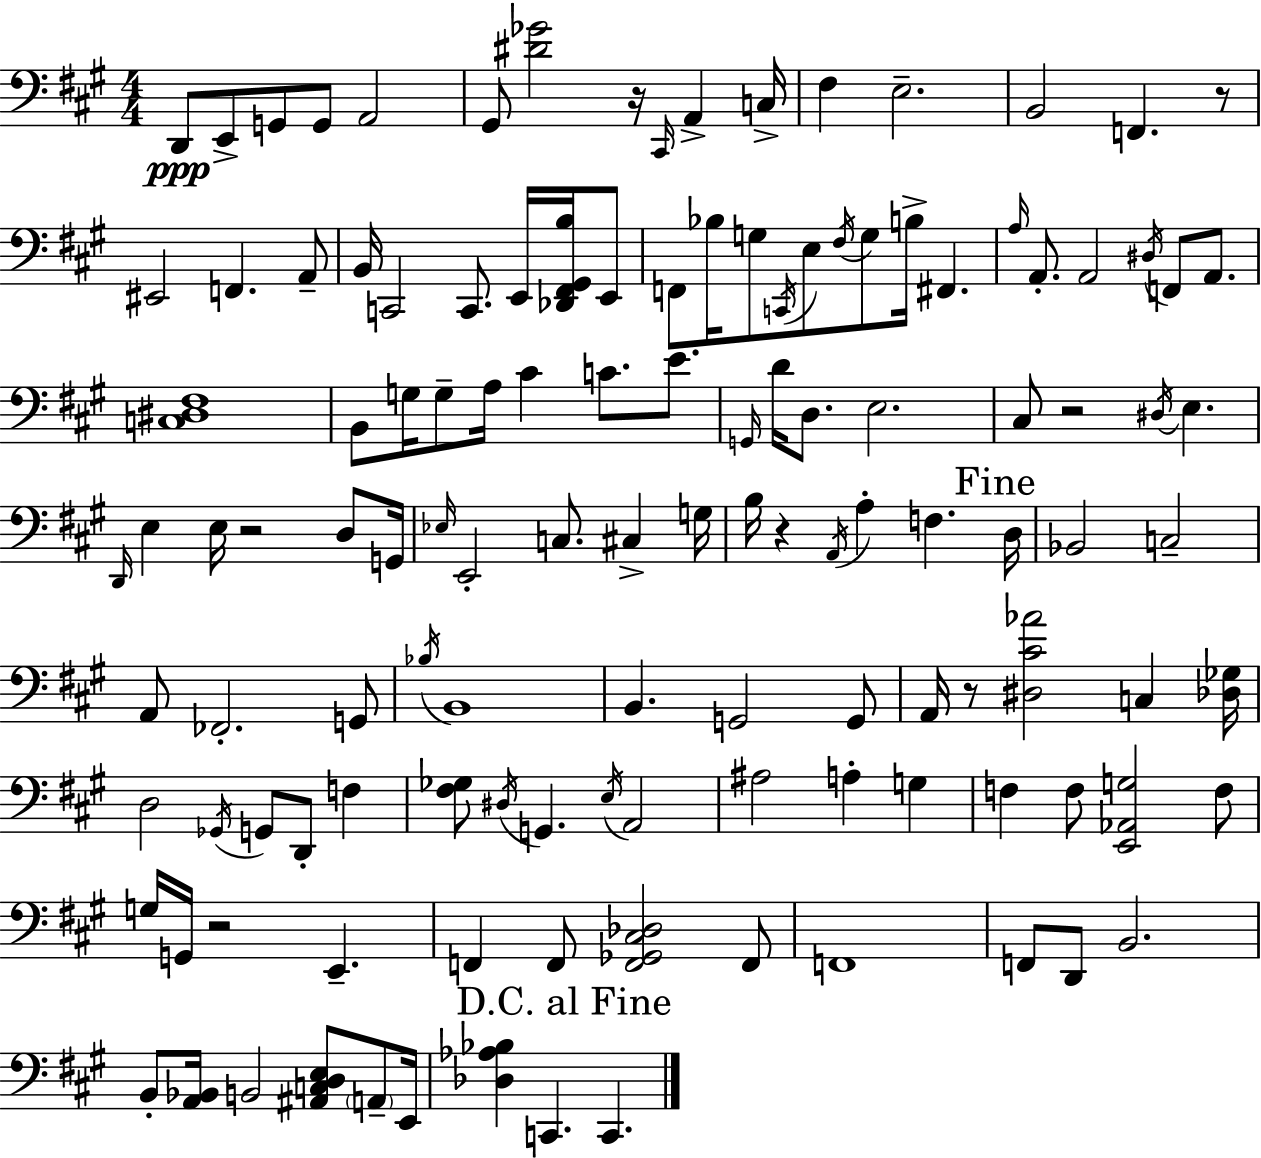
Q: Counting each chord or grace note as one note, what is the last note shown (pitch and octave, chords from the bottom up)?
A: C2